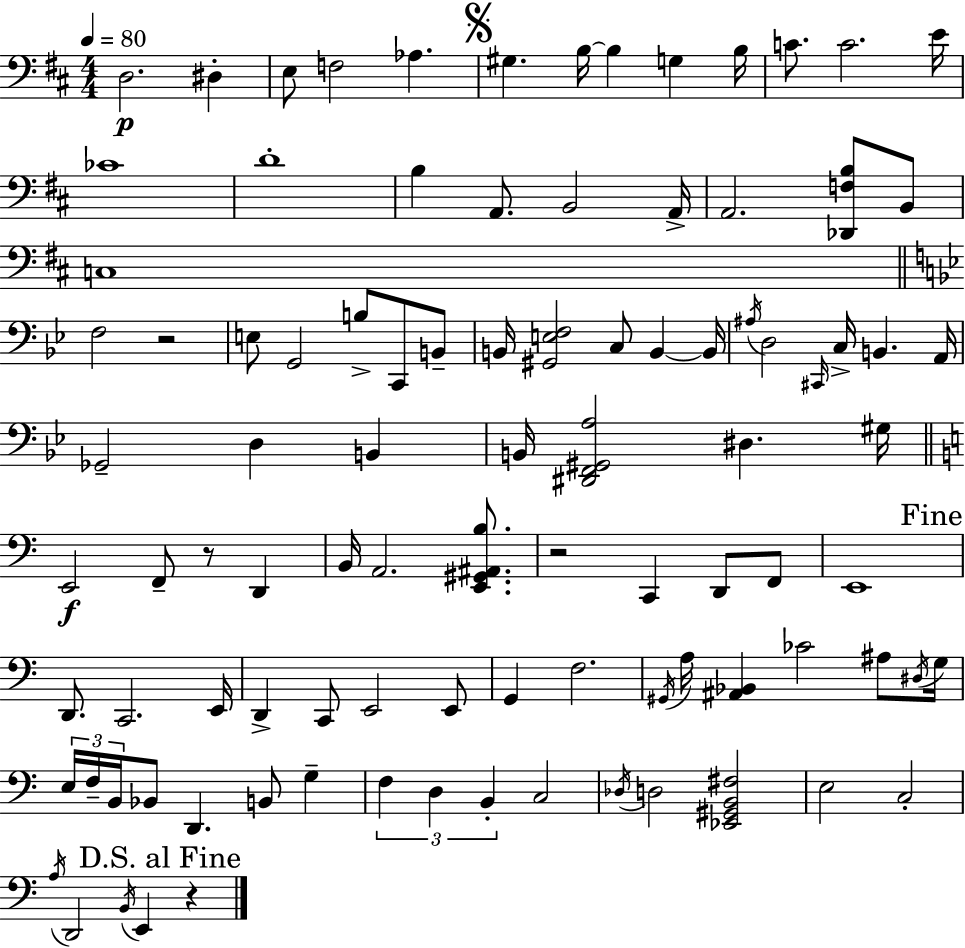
X:1
T:
M:4/4
L:1/8
Q:1/4=80
K:D clef=bass
!p!D,6 .^D,2 | E, =F,4 _A,3 !segno!| ^G,3 B,/2- B,2 =G,2 B,/2 | =C3/2 =C6 E/2 |
_C8 | .D8 | B,2 A,,3/2 B,,4 !accent!A,,/2 | A,,6 [_D,,=F,B,] B,, |
=C,8 ||
K:Gm clef=bass
F,4 z4 | =E, G,,4 !accent!=B, C,, !tenuto!=B,, | =B,,/2 [^G,,=E,F,]4 C, =B,,2- =B,,/2 | {/^A,/2} D,4 {^C,,/2} !accent!=C,/2 =B,,3 =A,,/2 |
!tenuto!_G,,4 D,2 =B,,2 | =B,,/2 [^D,,F,,^G,,A,]4 ^D,3 ^G,/2 ||
K:C clef=bass
!f!E,,4 !tenuto!F,, z D,,2 | B,,/2 A,,6 [E,,^G,,^A,,B,]3/2 | z4 C,,2 D,, F,, | E,,8 "^Fine"|
D,,3/2 C,,6 E,,/2 | !accent!D,,2 C,, E,,4 E,, | G,,2 F,6 | {/^G,,/2} A,/2 [^A,,_B,,]2 _C4 ^A, {/^D,/2} =G,/2 |
(3E,/2 !tenuto!F,/2 B,,/2 _B,, D,,3 =B,, !tenuto!G,2 | (3F,2 D,2 .B,,2 C,4 | {/_D,/2} =D,4 [_E,,^G,,B,,^F,]4 | E,4 .C,4 |
{/A,/2} D,,4 {/B,,/2} E,,2 z2 "^D.S. al Fine"|]